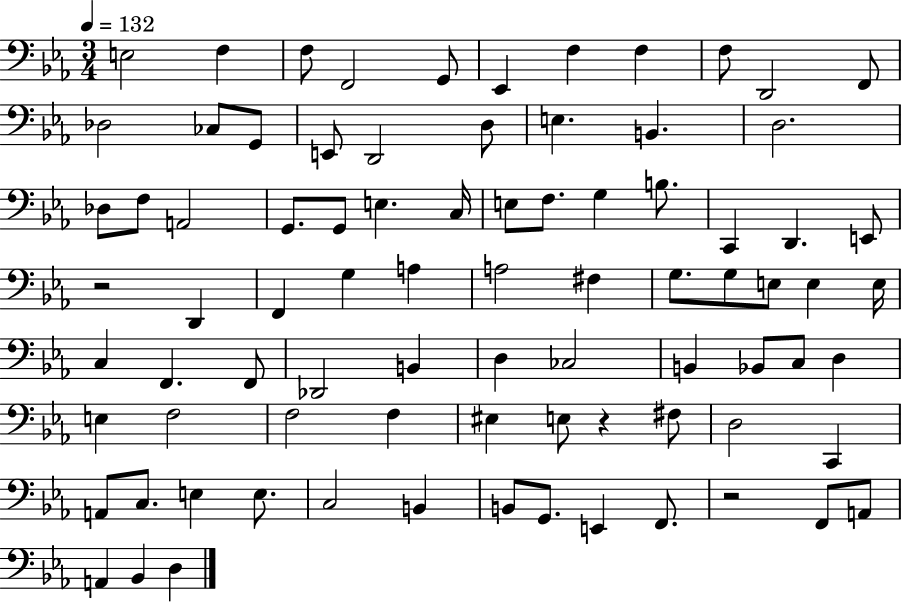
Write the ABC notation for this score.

X:1
T:
M:3/4
L:1/8
Q:1/4=132
K:Eb clef=bass
=E,4 F,2 | F, F,,4 G,, | E,,2 F,2 F,2 | F, D,,4 F,, |
_D,4 _C, G,, | =E,, D,,4 D, | =E,3 =B,,3 | D,6 |
_D, F, =A,,4 | G,,3/2 G,, =E,3 C,/2 | =E, F,3/2 G,2 =B,3/2 | C,,2 D,,3 =E,, |
z4 D,,2 | F,,2 G,2 =A,2 | =A,4 ^F,2 | G,3/2 G, =E, =E,2 =E,/2 |
C,2 F,,3 F,, | _D,,4 =B,,2 | D,2 _C,4 | =B,,2 _B,, C, D,2 |
=E,2 F,4 | F,4 F,2 | ^E,2 =E, z2 ^F, | D,4 C,,2 |
=A,, C,3/2 =E,2 =E,3/2 | C,4 =B,,2 | =B,, G,,3/2 =E,,2 F,,3/2 | z4 F,, =A,, |
=A,,2 B,,2 D,2 |]